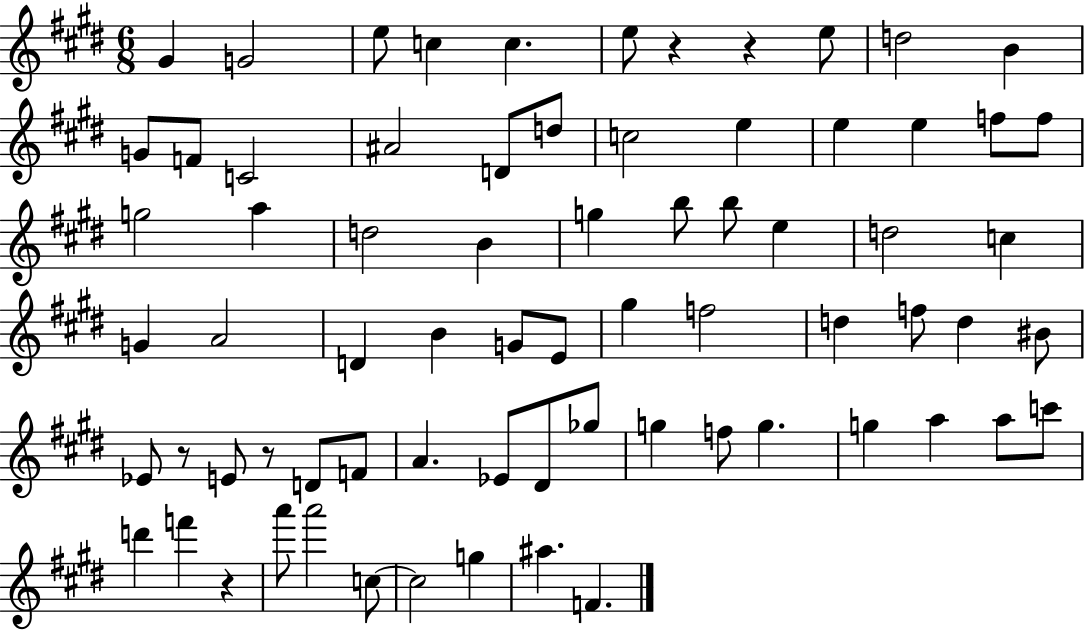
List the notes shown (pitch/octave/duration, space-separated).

G#4/q G4/h E5/e C5/q C5/q. E5/e R/q R/q E5/e D5/h B4/q G4/e F4/e C4/h A#4/h D4/e D5/e C5/h E5/q E5/q E5/q F5/e F5/e G5/h A5/q D5/h B4/q G5/q B5/e B5/e E5/q D5/h C5/q G4/q A4/h D4/q B4/q G4/e E4/e G#5/q F5/h D5/q F5/e D5/q B#4/e Eb4/e R/e E4/e R/e D4/e F4/e A4/q. Eb4/e D#4/e Gb5/e G5/q F5/e G5/q. G5/q A5/q A5/e C6/e D6/q F6/q R/q A6/e A6/h C5/e C5/h G5/q A#5/q. F4/q.